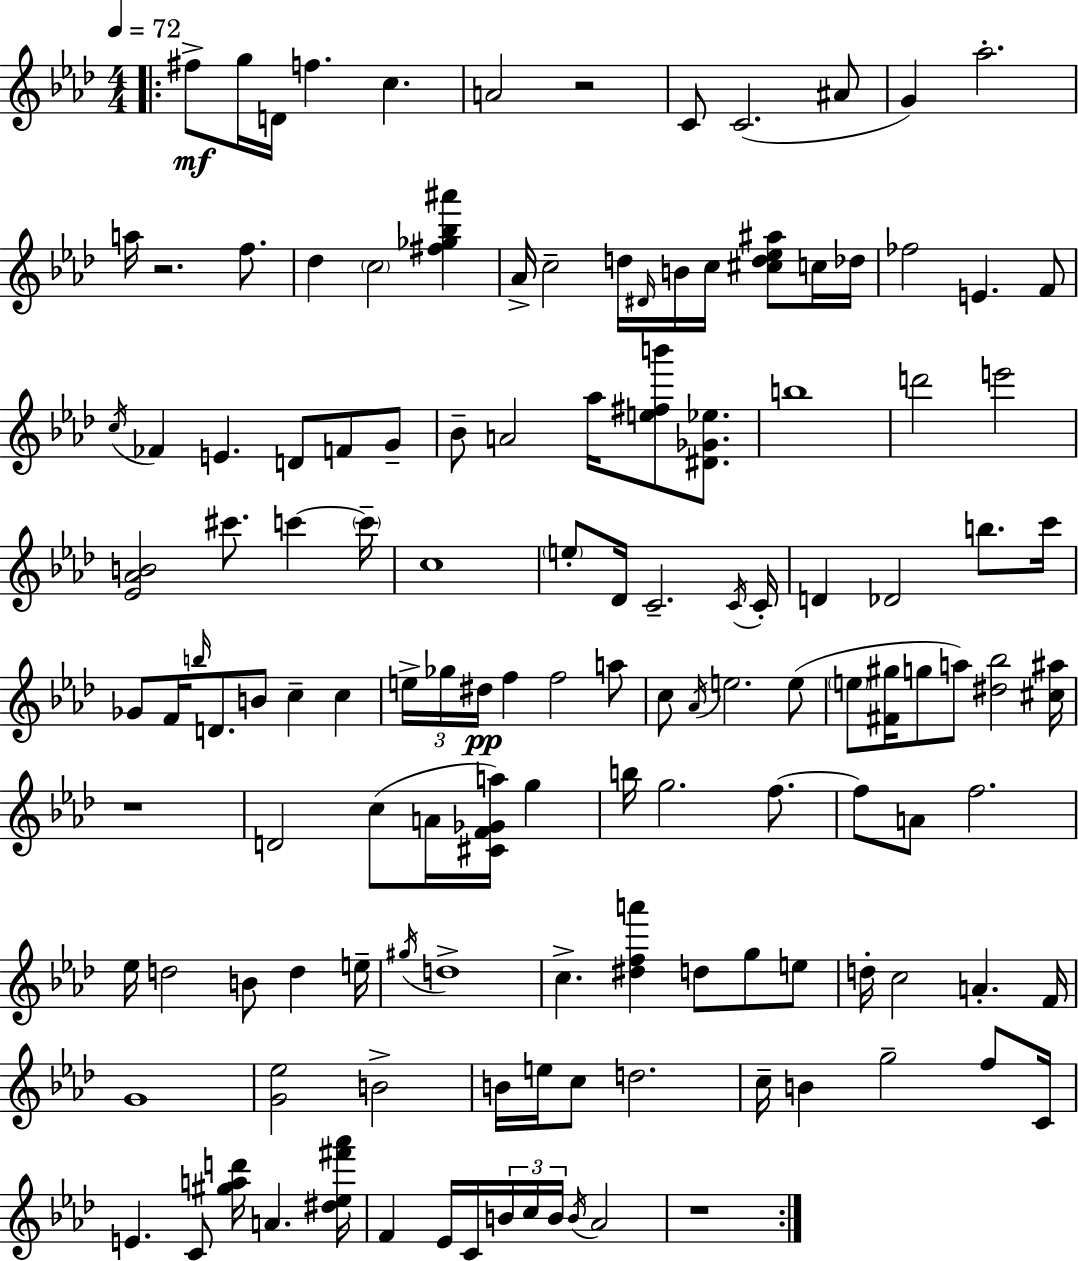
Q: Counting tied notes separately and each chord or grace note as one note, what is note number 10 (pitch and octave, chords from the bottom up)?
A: G4